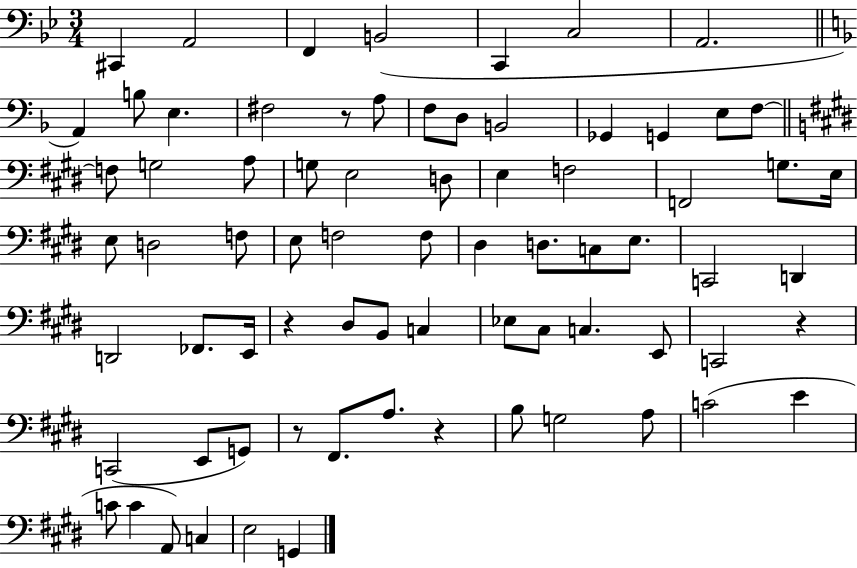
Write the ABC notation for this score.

X:1
T:
M:3/4
L:1/8
K:Bb clef=bass
^C,,2 A,,4 | F,,2 (=B,,4 | C,,2 C,4 | A,,6 ||
K:Dm clef=bass
A,,2) =B, E,3 | ^F,4 z A, | F, D, =B,,4 | _G,,2 =G,,2 E, F,- ||
K:E clef=bass
=F, =G,4 A, | =G, E,4 =D, | E,2 =F,4 | =F,,4 =G,3/2 E,/2 |
E, =D,4 =F, | E, =F,4 =F, | D,2 =D,3/2 =C, E,3/2 | =C,,4 =D,,2 |
=D,,4 _F,,3/2 E,,/2 | z2 D, B,, =C,2 | _E, C, =C,3 =E,, | =C,,4 z2 |
(=C,,4 E,, =G,,) | z F,,3/2 A,3/2 z2 | B, =G,4 A, | (=C4 E2 |
=C =C2 A,,) =C,2 | E,4 =G,,2 |]